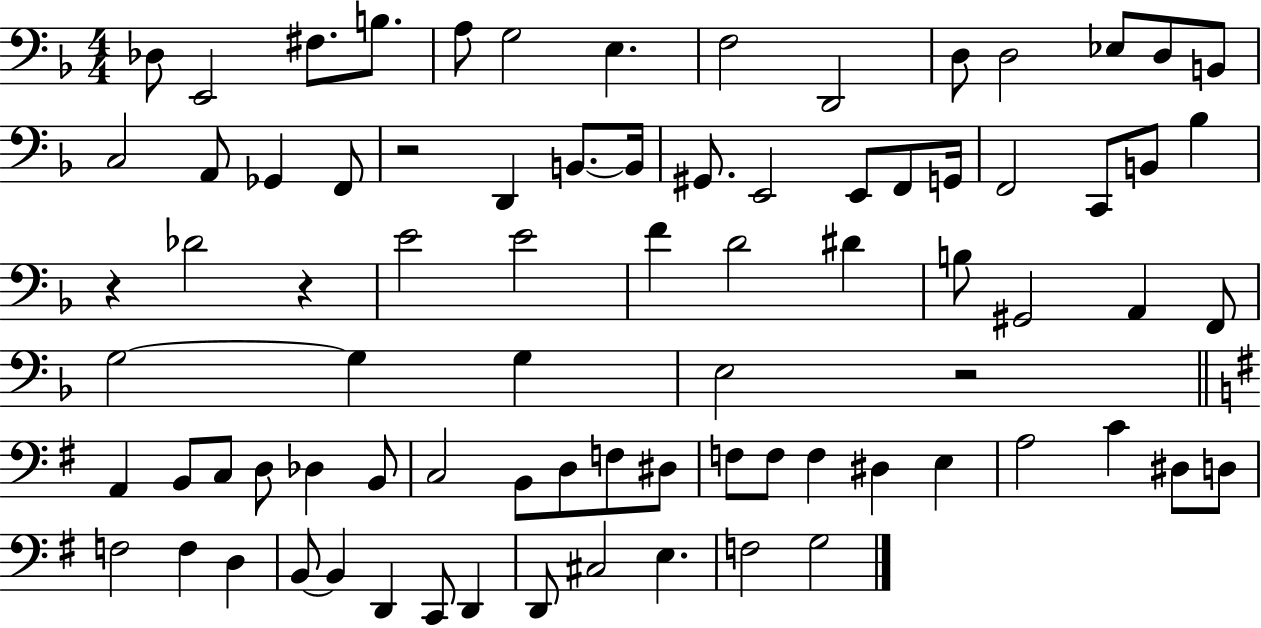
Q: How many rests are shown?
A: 4